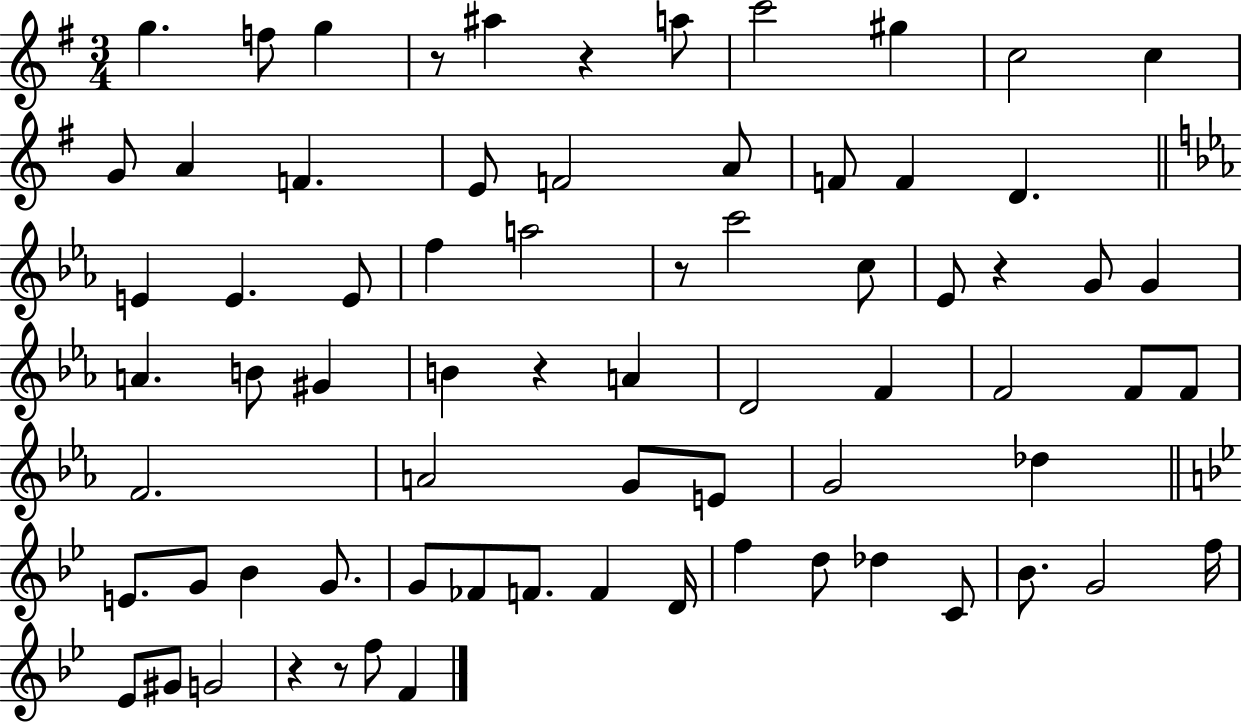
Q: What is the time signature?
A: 3/4